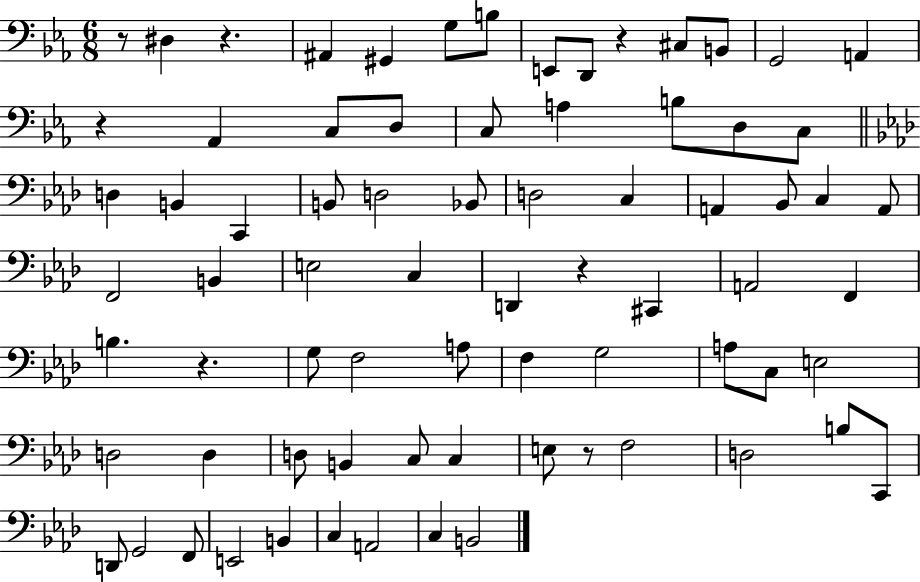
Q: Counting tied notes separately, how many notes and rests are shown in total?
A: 75